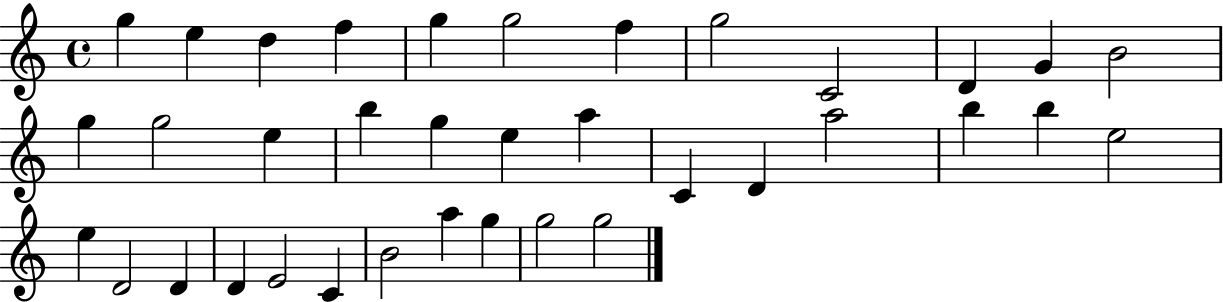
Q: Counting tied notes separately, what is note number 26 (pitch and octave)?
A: E5